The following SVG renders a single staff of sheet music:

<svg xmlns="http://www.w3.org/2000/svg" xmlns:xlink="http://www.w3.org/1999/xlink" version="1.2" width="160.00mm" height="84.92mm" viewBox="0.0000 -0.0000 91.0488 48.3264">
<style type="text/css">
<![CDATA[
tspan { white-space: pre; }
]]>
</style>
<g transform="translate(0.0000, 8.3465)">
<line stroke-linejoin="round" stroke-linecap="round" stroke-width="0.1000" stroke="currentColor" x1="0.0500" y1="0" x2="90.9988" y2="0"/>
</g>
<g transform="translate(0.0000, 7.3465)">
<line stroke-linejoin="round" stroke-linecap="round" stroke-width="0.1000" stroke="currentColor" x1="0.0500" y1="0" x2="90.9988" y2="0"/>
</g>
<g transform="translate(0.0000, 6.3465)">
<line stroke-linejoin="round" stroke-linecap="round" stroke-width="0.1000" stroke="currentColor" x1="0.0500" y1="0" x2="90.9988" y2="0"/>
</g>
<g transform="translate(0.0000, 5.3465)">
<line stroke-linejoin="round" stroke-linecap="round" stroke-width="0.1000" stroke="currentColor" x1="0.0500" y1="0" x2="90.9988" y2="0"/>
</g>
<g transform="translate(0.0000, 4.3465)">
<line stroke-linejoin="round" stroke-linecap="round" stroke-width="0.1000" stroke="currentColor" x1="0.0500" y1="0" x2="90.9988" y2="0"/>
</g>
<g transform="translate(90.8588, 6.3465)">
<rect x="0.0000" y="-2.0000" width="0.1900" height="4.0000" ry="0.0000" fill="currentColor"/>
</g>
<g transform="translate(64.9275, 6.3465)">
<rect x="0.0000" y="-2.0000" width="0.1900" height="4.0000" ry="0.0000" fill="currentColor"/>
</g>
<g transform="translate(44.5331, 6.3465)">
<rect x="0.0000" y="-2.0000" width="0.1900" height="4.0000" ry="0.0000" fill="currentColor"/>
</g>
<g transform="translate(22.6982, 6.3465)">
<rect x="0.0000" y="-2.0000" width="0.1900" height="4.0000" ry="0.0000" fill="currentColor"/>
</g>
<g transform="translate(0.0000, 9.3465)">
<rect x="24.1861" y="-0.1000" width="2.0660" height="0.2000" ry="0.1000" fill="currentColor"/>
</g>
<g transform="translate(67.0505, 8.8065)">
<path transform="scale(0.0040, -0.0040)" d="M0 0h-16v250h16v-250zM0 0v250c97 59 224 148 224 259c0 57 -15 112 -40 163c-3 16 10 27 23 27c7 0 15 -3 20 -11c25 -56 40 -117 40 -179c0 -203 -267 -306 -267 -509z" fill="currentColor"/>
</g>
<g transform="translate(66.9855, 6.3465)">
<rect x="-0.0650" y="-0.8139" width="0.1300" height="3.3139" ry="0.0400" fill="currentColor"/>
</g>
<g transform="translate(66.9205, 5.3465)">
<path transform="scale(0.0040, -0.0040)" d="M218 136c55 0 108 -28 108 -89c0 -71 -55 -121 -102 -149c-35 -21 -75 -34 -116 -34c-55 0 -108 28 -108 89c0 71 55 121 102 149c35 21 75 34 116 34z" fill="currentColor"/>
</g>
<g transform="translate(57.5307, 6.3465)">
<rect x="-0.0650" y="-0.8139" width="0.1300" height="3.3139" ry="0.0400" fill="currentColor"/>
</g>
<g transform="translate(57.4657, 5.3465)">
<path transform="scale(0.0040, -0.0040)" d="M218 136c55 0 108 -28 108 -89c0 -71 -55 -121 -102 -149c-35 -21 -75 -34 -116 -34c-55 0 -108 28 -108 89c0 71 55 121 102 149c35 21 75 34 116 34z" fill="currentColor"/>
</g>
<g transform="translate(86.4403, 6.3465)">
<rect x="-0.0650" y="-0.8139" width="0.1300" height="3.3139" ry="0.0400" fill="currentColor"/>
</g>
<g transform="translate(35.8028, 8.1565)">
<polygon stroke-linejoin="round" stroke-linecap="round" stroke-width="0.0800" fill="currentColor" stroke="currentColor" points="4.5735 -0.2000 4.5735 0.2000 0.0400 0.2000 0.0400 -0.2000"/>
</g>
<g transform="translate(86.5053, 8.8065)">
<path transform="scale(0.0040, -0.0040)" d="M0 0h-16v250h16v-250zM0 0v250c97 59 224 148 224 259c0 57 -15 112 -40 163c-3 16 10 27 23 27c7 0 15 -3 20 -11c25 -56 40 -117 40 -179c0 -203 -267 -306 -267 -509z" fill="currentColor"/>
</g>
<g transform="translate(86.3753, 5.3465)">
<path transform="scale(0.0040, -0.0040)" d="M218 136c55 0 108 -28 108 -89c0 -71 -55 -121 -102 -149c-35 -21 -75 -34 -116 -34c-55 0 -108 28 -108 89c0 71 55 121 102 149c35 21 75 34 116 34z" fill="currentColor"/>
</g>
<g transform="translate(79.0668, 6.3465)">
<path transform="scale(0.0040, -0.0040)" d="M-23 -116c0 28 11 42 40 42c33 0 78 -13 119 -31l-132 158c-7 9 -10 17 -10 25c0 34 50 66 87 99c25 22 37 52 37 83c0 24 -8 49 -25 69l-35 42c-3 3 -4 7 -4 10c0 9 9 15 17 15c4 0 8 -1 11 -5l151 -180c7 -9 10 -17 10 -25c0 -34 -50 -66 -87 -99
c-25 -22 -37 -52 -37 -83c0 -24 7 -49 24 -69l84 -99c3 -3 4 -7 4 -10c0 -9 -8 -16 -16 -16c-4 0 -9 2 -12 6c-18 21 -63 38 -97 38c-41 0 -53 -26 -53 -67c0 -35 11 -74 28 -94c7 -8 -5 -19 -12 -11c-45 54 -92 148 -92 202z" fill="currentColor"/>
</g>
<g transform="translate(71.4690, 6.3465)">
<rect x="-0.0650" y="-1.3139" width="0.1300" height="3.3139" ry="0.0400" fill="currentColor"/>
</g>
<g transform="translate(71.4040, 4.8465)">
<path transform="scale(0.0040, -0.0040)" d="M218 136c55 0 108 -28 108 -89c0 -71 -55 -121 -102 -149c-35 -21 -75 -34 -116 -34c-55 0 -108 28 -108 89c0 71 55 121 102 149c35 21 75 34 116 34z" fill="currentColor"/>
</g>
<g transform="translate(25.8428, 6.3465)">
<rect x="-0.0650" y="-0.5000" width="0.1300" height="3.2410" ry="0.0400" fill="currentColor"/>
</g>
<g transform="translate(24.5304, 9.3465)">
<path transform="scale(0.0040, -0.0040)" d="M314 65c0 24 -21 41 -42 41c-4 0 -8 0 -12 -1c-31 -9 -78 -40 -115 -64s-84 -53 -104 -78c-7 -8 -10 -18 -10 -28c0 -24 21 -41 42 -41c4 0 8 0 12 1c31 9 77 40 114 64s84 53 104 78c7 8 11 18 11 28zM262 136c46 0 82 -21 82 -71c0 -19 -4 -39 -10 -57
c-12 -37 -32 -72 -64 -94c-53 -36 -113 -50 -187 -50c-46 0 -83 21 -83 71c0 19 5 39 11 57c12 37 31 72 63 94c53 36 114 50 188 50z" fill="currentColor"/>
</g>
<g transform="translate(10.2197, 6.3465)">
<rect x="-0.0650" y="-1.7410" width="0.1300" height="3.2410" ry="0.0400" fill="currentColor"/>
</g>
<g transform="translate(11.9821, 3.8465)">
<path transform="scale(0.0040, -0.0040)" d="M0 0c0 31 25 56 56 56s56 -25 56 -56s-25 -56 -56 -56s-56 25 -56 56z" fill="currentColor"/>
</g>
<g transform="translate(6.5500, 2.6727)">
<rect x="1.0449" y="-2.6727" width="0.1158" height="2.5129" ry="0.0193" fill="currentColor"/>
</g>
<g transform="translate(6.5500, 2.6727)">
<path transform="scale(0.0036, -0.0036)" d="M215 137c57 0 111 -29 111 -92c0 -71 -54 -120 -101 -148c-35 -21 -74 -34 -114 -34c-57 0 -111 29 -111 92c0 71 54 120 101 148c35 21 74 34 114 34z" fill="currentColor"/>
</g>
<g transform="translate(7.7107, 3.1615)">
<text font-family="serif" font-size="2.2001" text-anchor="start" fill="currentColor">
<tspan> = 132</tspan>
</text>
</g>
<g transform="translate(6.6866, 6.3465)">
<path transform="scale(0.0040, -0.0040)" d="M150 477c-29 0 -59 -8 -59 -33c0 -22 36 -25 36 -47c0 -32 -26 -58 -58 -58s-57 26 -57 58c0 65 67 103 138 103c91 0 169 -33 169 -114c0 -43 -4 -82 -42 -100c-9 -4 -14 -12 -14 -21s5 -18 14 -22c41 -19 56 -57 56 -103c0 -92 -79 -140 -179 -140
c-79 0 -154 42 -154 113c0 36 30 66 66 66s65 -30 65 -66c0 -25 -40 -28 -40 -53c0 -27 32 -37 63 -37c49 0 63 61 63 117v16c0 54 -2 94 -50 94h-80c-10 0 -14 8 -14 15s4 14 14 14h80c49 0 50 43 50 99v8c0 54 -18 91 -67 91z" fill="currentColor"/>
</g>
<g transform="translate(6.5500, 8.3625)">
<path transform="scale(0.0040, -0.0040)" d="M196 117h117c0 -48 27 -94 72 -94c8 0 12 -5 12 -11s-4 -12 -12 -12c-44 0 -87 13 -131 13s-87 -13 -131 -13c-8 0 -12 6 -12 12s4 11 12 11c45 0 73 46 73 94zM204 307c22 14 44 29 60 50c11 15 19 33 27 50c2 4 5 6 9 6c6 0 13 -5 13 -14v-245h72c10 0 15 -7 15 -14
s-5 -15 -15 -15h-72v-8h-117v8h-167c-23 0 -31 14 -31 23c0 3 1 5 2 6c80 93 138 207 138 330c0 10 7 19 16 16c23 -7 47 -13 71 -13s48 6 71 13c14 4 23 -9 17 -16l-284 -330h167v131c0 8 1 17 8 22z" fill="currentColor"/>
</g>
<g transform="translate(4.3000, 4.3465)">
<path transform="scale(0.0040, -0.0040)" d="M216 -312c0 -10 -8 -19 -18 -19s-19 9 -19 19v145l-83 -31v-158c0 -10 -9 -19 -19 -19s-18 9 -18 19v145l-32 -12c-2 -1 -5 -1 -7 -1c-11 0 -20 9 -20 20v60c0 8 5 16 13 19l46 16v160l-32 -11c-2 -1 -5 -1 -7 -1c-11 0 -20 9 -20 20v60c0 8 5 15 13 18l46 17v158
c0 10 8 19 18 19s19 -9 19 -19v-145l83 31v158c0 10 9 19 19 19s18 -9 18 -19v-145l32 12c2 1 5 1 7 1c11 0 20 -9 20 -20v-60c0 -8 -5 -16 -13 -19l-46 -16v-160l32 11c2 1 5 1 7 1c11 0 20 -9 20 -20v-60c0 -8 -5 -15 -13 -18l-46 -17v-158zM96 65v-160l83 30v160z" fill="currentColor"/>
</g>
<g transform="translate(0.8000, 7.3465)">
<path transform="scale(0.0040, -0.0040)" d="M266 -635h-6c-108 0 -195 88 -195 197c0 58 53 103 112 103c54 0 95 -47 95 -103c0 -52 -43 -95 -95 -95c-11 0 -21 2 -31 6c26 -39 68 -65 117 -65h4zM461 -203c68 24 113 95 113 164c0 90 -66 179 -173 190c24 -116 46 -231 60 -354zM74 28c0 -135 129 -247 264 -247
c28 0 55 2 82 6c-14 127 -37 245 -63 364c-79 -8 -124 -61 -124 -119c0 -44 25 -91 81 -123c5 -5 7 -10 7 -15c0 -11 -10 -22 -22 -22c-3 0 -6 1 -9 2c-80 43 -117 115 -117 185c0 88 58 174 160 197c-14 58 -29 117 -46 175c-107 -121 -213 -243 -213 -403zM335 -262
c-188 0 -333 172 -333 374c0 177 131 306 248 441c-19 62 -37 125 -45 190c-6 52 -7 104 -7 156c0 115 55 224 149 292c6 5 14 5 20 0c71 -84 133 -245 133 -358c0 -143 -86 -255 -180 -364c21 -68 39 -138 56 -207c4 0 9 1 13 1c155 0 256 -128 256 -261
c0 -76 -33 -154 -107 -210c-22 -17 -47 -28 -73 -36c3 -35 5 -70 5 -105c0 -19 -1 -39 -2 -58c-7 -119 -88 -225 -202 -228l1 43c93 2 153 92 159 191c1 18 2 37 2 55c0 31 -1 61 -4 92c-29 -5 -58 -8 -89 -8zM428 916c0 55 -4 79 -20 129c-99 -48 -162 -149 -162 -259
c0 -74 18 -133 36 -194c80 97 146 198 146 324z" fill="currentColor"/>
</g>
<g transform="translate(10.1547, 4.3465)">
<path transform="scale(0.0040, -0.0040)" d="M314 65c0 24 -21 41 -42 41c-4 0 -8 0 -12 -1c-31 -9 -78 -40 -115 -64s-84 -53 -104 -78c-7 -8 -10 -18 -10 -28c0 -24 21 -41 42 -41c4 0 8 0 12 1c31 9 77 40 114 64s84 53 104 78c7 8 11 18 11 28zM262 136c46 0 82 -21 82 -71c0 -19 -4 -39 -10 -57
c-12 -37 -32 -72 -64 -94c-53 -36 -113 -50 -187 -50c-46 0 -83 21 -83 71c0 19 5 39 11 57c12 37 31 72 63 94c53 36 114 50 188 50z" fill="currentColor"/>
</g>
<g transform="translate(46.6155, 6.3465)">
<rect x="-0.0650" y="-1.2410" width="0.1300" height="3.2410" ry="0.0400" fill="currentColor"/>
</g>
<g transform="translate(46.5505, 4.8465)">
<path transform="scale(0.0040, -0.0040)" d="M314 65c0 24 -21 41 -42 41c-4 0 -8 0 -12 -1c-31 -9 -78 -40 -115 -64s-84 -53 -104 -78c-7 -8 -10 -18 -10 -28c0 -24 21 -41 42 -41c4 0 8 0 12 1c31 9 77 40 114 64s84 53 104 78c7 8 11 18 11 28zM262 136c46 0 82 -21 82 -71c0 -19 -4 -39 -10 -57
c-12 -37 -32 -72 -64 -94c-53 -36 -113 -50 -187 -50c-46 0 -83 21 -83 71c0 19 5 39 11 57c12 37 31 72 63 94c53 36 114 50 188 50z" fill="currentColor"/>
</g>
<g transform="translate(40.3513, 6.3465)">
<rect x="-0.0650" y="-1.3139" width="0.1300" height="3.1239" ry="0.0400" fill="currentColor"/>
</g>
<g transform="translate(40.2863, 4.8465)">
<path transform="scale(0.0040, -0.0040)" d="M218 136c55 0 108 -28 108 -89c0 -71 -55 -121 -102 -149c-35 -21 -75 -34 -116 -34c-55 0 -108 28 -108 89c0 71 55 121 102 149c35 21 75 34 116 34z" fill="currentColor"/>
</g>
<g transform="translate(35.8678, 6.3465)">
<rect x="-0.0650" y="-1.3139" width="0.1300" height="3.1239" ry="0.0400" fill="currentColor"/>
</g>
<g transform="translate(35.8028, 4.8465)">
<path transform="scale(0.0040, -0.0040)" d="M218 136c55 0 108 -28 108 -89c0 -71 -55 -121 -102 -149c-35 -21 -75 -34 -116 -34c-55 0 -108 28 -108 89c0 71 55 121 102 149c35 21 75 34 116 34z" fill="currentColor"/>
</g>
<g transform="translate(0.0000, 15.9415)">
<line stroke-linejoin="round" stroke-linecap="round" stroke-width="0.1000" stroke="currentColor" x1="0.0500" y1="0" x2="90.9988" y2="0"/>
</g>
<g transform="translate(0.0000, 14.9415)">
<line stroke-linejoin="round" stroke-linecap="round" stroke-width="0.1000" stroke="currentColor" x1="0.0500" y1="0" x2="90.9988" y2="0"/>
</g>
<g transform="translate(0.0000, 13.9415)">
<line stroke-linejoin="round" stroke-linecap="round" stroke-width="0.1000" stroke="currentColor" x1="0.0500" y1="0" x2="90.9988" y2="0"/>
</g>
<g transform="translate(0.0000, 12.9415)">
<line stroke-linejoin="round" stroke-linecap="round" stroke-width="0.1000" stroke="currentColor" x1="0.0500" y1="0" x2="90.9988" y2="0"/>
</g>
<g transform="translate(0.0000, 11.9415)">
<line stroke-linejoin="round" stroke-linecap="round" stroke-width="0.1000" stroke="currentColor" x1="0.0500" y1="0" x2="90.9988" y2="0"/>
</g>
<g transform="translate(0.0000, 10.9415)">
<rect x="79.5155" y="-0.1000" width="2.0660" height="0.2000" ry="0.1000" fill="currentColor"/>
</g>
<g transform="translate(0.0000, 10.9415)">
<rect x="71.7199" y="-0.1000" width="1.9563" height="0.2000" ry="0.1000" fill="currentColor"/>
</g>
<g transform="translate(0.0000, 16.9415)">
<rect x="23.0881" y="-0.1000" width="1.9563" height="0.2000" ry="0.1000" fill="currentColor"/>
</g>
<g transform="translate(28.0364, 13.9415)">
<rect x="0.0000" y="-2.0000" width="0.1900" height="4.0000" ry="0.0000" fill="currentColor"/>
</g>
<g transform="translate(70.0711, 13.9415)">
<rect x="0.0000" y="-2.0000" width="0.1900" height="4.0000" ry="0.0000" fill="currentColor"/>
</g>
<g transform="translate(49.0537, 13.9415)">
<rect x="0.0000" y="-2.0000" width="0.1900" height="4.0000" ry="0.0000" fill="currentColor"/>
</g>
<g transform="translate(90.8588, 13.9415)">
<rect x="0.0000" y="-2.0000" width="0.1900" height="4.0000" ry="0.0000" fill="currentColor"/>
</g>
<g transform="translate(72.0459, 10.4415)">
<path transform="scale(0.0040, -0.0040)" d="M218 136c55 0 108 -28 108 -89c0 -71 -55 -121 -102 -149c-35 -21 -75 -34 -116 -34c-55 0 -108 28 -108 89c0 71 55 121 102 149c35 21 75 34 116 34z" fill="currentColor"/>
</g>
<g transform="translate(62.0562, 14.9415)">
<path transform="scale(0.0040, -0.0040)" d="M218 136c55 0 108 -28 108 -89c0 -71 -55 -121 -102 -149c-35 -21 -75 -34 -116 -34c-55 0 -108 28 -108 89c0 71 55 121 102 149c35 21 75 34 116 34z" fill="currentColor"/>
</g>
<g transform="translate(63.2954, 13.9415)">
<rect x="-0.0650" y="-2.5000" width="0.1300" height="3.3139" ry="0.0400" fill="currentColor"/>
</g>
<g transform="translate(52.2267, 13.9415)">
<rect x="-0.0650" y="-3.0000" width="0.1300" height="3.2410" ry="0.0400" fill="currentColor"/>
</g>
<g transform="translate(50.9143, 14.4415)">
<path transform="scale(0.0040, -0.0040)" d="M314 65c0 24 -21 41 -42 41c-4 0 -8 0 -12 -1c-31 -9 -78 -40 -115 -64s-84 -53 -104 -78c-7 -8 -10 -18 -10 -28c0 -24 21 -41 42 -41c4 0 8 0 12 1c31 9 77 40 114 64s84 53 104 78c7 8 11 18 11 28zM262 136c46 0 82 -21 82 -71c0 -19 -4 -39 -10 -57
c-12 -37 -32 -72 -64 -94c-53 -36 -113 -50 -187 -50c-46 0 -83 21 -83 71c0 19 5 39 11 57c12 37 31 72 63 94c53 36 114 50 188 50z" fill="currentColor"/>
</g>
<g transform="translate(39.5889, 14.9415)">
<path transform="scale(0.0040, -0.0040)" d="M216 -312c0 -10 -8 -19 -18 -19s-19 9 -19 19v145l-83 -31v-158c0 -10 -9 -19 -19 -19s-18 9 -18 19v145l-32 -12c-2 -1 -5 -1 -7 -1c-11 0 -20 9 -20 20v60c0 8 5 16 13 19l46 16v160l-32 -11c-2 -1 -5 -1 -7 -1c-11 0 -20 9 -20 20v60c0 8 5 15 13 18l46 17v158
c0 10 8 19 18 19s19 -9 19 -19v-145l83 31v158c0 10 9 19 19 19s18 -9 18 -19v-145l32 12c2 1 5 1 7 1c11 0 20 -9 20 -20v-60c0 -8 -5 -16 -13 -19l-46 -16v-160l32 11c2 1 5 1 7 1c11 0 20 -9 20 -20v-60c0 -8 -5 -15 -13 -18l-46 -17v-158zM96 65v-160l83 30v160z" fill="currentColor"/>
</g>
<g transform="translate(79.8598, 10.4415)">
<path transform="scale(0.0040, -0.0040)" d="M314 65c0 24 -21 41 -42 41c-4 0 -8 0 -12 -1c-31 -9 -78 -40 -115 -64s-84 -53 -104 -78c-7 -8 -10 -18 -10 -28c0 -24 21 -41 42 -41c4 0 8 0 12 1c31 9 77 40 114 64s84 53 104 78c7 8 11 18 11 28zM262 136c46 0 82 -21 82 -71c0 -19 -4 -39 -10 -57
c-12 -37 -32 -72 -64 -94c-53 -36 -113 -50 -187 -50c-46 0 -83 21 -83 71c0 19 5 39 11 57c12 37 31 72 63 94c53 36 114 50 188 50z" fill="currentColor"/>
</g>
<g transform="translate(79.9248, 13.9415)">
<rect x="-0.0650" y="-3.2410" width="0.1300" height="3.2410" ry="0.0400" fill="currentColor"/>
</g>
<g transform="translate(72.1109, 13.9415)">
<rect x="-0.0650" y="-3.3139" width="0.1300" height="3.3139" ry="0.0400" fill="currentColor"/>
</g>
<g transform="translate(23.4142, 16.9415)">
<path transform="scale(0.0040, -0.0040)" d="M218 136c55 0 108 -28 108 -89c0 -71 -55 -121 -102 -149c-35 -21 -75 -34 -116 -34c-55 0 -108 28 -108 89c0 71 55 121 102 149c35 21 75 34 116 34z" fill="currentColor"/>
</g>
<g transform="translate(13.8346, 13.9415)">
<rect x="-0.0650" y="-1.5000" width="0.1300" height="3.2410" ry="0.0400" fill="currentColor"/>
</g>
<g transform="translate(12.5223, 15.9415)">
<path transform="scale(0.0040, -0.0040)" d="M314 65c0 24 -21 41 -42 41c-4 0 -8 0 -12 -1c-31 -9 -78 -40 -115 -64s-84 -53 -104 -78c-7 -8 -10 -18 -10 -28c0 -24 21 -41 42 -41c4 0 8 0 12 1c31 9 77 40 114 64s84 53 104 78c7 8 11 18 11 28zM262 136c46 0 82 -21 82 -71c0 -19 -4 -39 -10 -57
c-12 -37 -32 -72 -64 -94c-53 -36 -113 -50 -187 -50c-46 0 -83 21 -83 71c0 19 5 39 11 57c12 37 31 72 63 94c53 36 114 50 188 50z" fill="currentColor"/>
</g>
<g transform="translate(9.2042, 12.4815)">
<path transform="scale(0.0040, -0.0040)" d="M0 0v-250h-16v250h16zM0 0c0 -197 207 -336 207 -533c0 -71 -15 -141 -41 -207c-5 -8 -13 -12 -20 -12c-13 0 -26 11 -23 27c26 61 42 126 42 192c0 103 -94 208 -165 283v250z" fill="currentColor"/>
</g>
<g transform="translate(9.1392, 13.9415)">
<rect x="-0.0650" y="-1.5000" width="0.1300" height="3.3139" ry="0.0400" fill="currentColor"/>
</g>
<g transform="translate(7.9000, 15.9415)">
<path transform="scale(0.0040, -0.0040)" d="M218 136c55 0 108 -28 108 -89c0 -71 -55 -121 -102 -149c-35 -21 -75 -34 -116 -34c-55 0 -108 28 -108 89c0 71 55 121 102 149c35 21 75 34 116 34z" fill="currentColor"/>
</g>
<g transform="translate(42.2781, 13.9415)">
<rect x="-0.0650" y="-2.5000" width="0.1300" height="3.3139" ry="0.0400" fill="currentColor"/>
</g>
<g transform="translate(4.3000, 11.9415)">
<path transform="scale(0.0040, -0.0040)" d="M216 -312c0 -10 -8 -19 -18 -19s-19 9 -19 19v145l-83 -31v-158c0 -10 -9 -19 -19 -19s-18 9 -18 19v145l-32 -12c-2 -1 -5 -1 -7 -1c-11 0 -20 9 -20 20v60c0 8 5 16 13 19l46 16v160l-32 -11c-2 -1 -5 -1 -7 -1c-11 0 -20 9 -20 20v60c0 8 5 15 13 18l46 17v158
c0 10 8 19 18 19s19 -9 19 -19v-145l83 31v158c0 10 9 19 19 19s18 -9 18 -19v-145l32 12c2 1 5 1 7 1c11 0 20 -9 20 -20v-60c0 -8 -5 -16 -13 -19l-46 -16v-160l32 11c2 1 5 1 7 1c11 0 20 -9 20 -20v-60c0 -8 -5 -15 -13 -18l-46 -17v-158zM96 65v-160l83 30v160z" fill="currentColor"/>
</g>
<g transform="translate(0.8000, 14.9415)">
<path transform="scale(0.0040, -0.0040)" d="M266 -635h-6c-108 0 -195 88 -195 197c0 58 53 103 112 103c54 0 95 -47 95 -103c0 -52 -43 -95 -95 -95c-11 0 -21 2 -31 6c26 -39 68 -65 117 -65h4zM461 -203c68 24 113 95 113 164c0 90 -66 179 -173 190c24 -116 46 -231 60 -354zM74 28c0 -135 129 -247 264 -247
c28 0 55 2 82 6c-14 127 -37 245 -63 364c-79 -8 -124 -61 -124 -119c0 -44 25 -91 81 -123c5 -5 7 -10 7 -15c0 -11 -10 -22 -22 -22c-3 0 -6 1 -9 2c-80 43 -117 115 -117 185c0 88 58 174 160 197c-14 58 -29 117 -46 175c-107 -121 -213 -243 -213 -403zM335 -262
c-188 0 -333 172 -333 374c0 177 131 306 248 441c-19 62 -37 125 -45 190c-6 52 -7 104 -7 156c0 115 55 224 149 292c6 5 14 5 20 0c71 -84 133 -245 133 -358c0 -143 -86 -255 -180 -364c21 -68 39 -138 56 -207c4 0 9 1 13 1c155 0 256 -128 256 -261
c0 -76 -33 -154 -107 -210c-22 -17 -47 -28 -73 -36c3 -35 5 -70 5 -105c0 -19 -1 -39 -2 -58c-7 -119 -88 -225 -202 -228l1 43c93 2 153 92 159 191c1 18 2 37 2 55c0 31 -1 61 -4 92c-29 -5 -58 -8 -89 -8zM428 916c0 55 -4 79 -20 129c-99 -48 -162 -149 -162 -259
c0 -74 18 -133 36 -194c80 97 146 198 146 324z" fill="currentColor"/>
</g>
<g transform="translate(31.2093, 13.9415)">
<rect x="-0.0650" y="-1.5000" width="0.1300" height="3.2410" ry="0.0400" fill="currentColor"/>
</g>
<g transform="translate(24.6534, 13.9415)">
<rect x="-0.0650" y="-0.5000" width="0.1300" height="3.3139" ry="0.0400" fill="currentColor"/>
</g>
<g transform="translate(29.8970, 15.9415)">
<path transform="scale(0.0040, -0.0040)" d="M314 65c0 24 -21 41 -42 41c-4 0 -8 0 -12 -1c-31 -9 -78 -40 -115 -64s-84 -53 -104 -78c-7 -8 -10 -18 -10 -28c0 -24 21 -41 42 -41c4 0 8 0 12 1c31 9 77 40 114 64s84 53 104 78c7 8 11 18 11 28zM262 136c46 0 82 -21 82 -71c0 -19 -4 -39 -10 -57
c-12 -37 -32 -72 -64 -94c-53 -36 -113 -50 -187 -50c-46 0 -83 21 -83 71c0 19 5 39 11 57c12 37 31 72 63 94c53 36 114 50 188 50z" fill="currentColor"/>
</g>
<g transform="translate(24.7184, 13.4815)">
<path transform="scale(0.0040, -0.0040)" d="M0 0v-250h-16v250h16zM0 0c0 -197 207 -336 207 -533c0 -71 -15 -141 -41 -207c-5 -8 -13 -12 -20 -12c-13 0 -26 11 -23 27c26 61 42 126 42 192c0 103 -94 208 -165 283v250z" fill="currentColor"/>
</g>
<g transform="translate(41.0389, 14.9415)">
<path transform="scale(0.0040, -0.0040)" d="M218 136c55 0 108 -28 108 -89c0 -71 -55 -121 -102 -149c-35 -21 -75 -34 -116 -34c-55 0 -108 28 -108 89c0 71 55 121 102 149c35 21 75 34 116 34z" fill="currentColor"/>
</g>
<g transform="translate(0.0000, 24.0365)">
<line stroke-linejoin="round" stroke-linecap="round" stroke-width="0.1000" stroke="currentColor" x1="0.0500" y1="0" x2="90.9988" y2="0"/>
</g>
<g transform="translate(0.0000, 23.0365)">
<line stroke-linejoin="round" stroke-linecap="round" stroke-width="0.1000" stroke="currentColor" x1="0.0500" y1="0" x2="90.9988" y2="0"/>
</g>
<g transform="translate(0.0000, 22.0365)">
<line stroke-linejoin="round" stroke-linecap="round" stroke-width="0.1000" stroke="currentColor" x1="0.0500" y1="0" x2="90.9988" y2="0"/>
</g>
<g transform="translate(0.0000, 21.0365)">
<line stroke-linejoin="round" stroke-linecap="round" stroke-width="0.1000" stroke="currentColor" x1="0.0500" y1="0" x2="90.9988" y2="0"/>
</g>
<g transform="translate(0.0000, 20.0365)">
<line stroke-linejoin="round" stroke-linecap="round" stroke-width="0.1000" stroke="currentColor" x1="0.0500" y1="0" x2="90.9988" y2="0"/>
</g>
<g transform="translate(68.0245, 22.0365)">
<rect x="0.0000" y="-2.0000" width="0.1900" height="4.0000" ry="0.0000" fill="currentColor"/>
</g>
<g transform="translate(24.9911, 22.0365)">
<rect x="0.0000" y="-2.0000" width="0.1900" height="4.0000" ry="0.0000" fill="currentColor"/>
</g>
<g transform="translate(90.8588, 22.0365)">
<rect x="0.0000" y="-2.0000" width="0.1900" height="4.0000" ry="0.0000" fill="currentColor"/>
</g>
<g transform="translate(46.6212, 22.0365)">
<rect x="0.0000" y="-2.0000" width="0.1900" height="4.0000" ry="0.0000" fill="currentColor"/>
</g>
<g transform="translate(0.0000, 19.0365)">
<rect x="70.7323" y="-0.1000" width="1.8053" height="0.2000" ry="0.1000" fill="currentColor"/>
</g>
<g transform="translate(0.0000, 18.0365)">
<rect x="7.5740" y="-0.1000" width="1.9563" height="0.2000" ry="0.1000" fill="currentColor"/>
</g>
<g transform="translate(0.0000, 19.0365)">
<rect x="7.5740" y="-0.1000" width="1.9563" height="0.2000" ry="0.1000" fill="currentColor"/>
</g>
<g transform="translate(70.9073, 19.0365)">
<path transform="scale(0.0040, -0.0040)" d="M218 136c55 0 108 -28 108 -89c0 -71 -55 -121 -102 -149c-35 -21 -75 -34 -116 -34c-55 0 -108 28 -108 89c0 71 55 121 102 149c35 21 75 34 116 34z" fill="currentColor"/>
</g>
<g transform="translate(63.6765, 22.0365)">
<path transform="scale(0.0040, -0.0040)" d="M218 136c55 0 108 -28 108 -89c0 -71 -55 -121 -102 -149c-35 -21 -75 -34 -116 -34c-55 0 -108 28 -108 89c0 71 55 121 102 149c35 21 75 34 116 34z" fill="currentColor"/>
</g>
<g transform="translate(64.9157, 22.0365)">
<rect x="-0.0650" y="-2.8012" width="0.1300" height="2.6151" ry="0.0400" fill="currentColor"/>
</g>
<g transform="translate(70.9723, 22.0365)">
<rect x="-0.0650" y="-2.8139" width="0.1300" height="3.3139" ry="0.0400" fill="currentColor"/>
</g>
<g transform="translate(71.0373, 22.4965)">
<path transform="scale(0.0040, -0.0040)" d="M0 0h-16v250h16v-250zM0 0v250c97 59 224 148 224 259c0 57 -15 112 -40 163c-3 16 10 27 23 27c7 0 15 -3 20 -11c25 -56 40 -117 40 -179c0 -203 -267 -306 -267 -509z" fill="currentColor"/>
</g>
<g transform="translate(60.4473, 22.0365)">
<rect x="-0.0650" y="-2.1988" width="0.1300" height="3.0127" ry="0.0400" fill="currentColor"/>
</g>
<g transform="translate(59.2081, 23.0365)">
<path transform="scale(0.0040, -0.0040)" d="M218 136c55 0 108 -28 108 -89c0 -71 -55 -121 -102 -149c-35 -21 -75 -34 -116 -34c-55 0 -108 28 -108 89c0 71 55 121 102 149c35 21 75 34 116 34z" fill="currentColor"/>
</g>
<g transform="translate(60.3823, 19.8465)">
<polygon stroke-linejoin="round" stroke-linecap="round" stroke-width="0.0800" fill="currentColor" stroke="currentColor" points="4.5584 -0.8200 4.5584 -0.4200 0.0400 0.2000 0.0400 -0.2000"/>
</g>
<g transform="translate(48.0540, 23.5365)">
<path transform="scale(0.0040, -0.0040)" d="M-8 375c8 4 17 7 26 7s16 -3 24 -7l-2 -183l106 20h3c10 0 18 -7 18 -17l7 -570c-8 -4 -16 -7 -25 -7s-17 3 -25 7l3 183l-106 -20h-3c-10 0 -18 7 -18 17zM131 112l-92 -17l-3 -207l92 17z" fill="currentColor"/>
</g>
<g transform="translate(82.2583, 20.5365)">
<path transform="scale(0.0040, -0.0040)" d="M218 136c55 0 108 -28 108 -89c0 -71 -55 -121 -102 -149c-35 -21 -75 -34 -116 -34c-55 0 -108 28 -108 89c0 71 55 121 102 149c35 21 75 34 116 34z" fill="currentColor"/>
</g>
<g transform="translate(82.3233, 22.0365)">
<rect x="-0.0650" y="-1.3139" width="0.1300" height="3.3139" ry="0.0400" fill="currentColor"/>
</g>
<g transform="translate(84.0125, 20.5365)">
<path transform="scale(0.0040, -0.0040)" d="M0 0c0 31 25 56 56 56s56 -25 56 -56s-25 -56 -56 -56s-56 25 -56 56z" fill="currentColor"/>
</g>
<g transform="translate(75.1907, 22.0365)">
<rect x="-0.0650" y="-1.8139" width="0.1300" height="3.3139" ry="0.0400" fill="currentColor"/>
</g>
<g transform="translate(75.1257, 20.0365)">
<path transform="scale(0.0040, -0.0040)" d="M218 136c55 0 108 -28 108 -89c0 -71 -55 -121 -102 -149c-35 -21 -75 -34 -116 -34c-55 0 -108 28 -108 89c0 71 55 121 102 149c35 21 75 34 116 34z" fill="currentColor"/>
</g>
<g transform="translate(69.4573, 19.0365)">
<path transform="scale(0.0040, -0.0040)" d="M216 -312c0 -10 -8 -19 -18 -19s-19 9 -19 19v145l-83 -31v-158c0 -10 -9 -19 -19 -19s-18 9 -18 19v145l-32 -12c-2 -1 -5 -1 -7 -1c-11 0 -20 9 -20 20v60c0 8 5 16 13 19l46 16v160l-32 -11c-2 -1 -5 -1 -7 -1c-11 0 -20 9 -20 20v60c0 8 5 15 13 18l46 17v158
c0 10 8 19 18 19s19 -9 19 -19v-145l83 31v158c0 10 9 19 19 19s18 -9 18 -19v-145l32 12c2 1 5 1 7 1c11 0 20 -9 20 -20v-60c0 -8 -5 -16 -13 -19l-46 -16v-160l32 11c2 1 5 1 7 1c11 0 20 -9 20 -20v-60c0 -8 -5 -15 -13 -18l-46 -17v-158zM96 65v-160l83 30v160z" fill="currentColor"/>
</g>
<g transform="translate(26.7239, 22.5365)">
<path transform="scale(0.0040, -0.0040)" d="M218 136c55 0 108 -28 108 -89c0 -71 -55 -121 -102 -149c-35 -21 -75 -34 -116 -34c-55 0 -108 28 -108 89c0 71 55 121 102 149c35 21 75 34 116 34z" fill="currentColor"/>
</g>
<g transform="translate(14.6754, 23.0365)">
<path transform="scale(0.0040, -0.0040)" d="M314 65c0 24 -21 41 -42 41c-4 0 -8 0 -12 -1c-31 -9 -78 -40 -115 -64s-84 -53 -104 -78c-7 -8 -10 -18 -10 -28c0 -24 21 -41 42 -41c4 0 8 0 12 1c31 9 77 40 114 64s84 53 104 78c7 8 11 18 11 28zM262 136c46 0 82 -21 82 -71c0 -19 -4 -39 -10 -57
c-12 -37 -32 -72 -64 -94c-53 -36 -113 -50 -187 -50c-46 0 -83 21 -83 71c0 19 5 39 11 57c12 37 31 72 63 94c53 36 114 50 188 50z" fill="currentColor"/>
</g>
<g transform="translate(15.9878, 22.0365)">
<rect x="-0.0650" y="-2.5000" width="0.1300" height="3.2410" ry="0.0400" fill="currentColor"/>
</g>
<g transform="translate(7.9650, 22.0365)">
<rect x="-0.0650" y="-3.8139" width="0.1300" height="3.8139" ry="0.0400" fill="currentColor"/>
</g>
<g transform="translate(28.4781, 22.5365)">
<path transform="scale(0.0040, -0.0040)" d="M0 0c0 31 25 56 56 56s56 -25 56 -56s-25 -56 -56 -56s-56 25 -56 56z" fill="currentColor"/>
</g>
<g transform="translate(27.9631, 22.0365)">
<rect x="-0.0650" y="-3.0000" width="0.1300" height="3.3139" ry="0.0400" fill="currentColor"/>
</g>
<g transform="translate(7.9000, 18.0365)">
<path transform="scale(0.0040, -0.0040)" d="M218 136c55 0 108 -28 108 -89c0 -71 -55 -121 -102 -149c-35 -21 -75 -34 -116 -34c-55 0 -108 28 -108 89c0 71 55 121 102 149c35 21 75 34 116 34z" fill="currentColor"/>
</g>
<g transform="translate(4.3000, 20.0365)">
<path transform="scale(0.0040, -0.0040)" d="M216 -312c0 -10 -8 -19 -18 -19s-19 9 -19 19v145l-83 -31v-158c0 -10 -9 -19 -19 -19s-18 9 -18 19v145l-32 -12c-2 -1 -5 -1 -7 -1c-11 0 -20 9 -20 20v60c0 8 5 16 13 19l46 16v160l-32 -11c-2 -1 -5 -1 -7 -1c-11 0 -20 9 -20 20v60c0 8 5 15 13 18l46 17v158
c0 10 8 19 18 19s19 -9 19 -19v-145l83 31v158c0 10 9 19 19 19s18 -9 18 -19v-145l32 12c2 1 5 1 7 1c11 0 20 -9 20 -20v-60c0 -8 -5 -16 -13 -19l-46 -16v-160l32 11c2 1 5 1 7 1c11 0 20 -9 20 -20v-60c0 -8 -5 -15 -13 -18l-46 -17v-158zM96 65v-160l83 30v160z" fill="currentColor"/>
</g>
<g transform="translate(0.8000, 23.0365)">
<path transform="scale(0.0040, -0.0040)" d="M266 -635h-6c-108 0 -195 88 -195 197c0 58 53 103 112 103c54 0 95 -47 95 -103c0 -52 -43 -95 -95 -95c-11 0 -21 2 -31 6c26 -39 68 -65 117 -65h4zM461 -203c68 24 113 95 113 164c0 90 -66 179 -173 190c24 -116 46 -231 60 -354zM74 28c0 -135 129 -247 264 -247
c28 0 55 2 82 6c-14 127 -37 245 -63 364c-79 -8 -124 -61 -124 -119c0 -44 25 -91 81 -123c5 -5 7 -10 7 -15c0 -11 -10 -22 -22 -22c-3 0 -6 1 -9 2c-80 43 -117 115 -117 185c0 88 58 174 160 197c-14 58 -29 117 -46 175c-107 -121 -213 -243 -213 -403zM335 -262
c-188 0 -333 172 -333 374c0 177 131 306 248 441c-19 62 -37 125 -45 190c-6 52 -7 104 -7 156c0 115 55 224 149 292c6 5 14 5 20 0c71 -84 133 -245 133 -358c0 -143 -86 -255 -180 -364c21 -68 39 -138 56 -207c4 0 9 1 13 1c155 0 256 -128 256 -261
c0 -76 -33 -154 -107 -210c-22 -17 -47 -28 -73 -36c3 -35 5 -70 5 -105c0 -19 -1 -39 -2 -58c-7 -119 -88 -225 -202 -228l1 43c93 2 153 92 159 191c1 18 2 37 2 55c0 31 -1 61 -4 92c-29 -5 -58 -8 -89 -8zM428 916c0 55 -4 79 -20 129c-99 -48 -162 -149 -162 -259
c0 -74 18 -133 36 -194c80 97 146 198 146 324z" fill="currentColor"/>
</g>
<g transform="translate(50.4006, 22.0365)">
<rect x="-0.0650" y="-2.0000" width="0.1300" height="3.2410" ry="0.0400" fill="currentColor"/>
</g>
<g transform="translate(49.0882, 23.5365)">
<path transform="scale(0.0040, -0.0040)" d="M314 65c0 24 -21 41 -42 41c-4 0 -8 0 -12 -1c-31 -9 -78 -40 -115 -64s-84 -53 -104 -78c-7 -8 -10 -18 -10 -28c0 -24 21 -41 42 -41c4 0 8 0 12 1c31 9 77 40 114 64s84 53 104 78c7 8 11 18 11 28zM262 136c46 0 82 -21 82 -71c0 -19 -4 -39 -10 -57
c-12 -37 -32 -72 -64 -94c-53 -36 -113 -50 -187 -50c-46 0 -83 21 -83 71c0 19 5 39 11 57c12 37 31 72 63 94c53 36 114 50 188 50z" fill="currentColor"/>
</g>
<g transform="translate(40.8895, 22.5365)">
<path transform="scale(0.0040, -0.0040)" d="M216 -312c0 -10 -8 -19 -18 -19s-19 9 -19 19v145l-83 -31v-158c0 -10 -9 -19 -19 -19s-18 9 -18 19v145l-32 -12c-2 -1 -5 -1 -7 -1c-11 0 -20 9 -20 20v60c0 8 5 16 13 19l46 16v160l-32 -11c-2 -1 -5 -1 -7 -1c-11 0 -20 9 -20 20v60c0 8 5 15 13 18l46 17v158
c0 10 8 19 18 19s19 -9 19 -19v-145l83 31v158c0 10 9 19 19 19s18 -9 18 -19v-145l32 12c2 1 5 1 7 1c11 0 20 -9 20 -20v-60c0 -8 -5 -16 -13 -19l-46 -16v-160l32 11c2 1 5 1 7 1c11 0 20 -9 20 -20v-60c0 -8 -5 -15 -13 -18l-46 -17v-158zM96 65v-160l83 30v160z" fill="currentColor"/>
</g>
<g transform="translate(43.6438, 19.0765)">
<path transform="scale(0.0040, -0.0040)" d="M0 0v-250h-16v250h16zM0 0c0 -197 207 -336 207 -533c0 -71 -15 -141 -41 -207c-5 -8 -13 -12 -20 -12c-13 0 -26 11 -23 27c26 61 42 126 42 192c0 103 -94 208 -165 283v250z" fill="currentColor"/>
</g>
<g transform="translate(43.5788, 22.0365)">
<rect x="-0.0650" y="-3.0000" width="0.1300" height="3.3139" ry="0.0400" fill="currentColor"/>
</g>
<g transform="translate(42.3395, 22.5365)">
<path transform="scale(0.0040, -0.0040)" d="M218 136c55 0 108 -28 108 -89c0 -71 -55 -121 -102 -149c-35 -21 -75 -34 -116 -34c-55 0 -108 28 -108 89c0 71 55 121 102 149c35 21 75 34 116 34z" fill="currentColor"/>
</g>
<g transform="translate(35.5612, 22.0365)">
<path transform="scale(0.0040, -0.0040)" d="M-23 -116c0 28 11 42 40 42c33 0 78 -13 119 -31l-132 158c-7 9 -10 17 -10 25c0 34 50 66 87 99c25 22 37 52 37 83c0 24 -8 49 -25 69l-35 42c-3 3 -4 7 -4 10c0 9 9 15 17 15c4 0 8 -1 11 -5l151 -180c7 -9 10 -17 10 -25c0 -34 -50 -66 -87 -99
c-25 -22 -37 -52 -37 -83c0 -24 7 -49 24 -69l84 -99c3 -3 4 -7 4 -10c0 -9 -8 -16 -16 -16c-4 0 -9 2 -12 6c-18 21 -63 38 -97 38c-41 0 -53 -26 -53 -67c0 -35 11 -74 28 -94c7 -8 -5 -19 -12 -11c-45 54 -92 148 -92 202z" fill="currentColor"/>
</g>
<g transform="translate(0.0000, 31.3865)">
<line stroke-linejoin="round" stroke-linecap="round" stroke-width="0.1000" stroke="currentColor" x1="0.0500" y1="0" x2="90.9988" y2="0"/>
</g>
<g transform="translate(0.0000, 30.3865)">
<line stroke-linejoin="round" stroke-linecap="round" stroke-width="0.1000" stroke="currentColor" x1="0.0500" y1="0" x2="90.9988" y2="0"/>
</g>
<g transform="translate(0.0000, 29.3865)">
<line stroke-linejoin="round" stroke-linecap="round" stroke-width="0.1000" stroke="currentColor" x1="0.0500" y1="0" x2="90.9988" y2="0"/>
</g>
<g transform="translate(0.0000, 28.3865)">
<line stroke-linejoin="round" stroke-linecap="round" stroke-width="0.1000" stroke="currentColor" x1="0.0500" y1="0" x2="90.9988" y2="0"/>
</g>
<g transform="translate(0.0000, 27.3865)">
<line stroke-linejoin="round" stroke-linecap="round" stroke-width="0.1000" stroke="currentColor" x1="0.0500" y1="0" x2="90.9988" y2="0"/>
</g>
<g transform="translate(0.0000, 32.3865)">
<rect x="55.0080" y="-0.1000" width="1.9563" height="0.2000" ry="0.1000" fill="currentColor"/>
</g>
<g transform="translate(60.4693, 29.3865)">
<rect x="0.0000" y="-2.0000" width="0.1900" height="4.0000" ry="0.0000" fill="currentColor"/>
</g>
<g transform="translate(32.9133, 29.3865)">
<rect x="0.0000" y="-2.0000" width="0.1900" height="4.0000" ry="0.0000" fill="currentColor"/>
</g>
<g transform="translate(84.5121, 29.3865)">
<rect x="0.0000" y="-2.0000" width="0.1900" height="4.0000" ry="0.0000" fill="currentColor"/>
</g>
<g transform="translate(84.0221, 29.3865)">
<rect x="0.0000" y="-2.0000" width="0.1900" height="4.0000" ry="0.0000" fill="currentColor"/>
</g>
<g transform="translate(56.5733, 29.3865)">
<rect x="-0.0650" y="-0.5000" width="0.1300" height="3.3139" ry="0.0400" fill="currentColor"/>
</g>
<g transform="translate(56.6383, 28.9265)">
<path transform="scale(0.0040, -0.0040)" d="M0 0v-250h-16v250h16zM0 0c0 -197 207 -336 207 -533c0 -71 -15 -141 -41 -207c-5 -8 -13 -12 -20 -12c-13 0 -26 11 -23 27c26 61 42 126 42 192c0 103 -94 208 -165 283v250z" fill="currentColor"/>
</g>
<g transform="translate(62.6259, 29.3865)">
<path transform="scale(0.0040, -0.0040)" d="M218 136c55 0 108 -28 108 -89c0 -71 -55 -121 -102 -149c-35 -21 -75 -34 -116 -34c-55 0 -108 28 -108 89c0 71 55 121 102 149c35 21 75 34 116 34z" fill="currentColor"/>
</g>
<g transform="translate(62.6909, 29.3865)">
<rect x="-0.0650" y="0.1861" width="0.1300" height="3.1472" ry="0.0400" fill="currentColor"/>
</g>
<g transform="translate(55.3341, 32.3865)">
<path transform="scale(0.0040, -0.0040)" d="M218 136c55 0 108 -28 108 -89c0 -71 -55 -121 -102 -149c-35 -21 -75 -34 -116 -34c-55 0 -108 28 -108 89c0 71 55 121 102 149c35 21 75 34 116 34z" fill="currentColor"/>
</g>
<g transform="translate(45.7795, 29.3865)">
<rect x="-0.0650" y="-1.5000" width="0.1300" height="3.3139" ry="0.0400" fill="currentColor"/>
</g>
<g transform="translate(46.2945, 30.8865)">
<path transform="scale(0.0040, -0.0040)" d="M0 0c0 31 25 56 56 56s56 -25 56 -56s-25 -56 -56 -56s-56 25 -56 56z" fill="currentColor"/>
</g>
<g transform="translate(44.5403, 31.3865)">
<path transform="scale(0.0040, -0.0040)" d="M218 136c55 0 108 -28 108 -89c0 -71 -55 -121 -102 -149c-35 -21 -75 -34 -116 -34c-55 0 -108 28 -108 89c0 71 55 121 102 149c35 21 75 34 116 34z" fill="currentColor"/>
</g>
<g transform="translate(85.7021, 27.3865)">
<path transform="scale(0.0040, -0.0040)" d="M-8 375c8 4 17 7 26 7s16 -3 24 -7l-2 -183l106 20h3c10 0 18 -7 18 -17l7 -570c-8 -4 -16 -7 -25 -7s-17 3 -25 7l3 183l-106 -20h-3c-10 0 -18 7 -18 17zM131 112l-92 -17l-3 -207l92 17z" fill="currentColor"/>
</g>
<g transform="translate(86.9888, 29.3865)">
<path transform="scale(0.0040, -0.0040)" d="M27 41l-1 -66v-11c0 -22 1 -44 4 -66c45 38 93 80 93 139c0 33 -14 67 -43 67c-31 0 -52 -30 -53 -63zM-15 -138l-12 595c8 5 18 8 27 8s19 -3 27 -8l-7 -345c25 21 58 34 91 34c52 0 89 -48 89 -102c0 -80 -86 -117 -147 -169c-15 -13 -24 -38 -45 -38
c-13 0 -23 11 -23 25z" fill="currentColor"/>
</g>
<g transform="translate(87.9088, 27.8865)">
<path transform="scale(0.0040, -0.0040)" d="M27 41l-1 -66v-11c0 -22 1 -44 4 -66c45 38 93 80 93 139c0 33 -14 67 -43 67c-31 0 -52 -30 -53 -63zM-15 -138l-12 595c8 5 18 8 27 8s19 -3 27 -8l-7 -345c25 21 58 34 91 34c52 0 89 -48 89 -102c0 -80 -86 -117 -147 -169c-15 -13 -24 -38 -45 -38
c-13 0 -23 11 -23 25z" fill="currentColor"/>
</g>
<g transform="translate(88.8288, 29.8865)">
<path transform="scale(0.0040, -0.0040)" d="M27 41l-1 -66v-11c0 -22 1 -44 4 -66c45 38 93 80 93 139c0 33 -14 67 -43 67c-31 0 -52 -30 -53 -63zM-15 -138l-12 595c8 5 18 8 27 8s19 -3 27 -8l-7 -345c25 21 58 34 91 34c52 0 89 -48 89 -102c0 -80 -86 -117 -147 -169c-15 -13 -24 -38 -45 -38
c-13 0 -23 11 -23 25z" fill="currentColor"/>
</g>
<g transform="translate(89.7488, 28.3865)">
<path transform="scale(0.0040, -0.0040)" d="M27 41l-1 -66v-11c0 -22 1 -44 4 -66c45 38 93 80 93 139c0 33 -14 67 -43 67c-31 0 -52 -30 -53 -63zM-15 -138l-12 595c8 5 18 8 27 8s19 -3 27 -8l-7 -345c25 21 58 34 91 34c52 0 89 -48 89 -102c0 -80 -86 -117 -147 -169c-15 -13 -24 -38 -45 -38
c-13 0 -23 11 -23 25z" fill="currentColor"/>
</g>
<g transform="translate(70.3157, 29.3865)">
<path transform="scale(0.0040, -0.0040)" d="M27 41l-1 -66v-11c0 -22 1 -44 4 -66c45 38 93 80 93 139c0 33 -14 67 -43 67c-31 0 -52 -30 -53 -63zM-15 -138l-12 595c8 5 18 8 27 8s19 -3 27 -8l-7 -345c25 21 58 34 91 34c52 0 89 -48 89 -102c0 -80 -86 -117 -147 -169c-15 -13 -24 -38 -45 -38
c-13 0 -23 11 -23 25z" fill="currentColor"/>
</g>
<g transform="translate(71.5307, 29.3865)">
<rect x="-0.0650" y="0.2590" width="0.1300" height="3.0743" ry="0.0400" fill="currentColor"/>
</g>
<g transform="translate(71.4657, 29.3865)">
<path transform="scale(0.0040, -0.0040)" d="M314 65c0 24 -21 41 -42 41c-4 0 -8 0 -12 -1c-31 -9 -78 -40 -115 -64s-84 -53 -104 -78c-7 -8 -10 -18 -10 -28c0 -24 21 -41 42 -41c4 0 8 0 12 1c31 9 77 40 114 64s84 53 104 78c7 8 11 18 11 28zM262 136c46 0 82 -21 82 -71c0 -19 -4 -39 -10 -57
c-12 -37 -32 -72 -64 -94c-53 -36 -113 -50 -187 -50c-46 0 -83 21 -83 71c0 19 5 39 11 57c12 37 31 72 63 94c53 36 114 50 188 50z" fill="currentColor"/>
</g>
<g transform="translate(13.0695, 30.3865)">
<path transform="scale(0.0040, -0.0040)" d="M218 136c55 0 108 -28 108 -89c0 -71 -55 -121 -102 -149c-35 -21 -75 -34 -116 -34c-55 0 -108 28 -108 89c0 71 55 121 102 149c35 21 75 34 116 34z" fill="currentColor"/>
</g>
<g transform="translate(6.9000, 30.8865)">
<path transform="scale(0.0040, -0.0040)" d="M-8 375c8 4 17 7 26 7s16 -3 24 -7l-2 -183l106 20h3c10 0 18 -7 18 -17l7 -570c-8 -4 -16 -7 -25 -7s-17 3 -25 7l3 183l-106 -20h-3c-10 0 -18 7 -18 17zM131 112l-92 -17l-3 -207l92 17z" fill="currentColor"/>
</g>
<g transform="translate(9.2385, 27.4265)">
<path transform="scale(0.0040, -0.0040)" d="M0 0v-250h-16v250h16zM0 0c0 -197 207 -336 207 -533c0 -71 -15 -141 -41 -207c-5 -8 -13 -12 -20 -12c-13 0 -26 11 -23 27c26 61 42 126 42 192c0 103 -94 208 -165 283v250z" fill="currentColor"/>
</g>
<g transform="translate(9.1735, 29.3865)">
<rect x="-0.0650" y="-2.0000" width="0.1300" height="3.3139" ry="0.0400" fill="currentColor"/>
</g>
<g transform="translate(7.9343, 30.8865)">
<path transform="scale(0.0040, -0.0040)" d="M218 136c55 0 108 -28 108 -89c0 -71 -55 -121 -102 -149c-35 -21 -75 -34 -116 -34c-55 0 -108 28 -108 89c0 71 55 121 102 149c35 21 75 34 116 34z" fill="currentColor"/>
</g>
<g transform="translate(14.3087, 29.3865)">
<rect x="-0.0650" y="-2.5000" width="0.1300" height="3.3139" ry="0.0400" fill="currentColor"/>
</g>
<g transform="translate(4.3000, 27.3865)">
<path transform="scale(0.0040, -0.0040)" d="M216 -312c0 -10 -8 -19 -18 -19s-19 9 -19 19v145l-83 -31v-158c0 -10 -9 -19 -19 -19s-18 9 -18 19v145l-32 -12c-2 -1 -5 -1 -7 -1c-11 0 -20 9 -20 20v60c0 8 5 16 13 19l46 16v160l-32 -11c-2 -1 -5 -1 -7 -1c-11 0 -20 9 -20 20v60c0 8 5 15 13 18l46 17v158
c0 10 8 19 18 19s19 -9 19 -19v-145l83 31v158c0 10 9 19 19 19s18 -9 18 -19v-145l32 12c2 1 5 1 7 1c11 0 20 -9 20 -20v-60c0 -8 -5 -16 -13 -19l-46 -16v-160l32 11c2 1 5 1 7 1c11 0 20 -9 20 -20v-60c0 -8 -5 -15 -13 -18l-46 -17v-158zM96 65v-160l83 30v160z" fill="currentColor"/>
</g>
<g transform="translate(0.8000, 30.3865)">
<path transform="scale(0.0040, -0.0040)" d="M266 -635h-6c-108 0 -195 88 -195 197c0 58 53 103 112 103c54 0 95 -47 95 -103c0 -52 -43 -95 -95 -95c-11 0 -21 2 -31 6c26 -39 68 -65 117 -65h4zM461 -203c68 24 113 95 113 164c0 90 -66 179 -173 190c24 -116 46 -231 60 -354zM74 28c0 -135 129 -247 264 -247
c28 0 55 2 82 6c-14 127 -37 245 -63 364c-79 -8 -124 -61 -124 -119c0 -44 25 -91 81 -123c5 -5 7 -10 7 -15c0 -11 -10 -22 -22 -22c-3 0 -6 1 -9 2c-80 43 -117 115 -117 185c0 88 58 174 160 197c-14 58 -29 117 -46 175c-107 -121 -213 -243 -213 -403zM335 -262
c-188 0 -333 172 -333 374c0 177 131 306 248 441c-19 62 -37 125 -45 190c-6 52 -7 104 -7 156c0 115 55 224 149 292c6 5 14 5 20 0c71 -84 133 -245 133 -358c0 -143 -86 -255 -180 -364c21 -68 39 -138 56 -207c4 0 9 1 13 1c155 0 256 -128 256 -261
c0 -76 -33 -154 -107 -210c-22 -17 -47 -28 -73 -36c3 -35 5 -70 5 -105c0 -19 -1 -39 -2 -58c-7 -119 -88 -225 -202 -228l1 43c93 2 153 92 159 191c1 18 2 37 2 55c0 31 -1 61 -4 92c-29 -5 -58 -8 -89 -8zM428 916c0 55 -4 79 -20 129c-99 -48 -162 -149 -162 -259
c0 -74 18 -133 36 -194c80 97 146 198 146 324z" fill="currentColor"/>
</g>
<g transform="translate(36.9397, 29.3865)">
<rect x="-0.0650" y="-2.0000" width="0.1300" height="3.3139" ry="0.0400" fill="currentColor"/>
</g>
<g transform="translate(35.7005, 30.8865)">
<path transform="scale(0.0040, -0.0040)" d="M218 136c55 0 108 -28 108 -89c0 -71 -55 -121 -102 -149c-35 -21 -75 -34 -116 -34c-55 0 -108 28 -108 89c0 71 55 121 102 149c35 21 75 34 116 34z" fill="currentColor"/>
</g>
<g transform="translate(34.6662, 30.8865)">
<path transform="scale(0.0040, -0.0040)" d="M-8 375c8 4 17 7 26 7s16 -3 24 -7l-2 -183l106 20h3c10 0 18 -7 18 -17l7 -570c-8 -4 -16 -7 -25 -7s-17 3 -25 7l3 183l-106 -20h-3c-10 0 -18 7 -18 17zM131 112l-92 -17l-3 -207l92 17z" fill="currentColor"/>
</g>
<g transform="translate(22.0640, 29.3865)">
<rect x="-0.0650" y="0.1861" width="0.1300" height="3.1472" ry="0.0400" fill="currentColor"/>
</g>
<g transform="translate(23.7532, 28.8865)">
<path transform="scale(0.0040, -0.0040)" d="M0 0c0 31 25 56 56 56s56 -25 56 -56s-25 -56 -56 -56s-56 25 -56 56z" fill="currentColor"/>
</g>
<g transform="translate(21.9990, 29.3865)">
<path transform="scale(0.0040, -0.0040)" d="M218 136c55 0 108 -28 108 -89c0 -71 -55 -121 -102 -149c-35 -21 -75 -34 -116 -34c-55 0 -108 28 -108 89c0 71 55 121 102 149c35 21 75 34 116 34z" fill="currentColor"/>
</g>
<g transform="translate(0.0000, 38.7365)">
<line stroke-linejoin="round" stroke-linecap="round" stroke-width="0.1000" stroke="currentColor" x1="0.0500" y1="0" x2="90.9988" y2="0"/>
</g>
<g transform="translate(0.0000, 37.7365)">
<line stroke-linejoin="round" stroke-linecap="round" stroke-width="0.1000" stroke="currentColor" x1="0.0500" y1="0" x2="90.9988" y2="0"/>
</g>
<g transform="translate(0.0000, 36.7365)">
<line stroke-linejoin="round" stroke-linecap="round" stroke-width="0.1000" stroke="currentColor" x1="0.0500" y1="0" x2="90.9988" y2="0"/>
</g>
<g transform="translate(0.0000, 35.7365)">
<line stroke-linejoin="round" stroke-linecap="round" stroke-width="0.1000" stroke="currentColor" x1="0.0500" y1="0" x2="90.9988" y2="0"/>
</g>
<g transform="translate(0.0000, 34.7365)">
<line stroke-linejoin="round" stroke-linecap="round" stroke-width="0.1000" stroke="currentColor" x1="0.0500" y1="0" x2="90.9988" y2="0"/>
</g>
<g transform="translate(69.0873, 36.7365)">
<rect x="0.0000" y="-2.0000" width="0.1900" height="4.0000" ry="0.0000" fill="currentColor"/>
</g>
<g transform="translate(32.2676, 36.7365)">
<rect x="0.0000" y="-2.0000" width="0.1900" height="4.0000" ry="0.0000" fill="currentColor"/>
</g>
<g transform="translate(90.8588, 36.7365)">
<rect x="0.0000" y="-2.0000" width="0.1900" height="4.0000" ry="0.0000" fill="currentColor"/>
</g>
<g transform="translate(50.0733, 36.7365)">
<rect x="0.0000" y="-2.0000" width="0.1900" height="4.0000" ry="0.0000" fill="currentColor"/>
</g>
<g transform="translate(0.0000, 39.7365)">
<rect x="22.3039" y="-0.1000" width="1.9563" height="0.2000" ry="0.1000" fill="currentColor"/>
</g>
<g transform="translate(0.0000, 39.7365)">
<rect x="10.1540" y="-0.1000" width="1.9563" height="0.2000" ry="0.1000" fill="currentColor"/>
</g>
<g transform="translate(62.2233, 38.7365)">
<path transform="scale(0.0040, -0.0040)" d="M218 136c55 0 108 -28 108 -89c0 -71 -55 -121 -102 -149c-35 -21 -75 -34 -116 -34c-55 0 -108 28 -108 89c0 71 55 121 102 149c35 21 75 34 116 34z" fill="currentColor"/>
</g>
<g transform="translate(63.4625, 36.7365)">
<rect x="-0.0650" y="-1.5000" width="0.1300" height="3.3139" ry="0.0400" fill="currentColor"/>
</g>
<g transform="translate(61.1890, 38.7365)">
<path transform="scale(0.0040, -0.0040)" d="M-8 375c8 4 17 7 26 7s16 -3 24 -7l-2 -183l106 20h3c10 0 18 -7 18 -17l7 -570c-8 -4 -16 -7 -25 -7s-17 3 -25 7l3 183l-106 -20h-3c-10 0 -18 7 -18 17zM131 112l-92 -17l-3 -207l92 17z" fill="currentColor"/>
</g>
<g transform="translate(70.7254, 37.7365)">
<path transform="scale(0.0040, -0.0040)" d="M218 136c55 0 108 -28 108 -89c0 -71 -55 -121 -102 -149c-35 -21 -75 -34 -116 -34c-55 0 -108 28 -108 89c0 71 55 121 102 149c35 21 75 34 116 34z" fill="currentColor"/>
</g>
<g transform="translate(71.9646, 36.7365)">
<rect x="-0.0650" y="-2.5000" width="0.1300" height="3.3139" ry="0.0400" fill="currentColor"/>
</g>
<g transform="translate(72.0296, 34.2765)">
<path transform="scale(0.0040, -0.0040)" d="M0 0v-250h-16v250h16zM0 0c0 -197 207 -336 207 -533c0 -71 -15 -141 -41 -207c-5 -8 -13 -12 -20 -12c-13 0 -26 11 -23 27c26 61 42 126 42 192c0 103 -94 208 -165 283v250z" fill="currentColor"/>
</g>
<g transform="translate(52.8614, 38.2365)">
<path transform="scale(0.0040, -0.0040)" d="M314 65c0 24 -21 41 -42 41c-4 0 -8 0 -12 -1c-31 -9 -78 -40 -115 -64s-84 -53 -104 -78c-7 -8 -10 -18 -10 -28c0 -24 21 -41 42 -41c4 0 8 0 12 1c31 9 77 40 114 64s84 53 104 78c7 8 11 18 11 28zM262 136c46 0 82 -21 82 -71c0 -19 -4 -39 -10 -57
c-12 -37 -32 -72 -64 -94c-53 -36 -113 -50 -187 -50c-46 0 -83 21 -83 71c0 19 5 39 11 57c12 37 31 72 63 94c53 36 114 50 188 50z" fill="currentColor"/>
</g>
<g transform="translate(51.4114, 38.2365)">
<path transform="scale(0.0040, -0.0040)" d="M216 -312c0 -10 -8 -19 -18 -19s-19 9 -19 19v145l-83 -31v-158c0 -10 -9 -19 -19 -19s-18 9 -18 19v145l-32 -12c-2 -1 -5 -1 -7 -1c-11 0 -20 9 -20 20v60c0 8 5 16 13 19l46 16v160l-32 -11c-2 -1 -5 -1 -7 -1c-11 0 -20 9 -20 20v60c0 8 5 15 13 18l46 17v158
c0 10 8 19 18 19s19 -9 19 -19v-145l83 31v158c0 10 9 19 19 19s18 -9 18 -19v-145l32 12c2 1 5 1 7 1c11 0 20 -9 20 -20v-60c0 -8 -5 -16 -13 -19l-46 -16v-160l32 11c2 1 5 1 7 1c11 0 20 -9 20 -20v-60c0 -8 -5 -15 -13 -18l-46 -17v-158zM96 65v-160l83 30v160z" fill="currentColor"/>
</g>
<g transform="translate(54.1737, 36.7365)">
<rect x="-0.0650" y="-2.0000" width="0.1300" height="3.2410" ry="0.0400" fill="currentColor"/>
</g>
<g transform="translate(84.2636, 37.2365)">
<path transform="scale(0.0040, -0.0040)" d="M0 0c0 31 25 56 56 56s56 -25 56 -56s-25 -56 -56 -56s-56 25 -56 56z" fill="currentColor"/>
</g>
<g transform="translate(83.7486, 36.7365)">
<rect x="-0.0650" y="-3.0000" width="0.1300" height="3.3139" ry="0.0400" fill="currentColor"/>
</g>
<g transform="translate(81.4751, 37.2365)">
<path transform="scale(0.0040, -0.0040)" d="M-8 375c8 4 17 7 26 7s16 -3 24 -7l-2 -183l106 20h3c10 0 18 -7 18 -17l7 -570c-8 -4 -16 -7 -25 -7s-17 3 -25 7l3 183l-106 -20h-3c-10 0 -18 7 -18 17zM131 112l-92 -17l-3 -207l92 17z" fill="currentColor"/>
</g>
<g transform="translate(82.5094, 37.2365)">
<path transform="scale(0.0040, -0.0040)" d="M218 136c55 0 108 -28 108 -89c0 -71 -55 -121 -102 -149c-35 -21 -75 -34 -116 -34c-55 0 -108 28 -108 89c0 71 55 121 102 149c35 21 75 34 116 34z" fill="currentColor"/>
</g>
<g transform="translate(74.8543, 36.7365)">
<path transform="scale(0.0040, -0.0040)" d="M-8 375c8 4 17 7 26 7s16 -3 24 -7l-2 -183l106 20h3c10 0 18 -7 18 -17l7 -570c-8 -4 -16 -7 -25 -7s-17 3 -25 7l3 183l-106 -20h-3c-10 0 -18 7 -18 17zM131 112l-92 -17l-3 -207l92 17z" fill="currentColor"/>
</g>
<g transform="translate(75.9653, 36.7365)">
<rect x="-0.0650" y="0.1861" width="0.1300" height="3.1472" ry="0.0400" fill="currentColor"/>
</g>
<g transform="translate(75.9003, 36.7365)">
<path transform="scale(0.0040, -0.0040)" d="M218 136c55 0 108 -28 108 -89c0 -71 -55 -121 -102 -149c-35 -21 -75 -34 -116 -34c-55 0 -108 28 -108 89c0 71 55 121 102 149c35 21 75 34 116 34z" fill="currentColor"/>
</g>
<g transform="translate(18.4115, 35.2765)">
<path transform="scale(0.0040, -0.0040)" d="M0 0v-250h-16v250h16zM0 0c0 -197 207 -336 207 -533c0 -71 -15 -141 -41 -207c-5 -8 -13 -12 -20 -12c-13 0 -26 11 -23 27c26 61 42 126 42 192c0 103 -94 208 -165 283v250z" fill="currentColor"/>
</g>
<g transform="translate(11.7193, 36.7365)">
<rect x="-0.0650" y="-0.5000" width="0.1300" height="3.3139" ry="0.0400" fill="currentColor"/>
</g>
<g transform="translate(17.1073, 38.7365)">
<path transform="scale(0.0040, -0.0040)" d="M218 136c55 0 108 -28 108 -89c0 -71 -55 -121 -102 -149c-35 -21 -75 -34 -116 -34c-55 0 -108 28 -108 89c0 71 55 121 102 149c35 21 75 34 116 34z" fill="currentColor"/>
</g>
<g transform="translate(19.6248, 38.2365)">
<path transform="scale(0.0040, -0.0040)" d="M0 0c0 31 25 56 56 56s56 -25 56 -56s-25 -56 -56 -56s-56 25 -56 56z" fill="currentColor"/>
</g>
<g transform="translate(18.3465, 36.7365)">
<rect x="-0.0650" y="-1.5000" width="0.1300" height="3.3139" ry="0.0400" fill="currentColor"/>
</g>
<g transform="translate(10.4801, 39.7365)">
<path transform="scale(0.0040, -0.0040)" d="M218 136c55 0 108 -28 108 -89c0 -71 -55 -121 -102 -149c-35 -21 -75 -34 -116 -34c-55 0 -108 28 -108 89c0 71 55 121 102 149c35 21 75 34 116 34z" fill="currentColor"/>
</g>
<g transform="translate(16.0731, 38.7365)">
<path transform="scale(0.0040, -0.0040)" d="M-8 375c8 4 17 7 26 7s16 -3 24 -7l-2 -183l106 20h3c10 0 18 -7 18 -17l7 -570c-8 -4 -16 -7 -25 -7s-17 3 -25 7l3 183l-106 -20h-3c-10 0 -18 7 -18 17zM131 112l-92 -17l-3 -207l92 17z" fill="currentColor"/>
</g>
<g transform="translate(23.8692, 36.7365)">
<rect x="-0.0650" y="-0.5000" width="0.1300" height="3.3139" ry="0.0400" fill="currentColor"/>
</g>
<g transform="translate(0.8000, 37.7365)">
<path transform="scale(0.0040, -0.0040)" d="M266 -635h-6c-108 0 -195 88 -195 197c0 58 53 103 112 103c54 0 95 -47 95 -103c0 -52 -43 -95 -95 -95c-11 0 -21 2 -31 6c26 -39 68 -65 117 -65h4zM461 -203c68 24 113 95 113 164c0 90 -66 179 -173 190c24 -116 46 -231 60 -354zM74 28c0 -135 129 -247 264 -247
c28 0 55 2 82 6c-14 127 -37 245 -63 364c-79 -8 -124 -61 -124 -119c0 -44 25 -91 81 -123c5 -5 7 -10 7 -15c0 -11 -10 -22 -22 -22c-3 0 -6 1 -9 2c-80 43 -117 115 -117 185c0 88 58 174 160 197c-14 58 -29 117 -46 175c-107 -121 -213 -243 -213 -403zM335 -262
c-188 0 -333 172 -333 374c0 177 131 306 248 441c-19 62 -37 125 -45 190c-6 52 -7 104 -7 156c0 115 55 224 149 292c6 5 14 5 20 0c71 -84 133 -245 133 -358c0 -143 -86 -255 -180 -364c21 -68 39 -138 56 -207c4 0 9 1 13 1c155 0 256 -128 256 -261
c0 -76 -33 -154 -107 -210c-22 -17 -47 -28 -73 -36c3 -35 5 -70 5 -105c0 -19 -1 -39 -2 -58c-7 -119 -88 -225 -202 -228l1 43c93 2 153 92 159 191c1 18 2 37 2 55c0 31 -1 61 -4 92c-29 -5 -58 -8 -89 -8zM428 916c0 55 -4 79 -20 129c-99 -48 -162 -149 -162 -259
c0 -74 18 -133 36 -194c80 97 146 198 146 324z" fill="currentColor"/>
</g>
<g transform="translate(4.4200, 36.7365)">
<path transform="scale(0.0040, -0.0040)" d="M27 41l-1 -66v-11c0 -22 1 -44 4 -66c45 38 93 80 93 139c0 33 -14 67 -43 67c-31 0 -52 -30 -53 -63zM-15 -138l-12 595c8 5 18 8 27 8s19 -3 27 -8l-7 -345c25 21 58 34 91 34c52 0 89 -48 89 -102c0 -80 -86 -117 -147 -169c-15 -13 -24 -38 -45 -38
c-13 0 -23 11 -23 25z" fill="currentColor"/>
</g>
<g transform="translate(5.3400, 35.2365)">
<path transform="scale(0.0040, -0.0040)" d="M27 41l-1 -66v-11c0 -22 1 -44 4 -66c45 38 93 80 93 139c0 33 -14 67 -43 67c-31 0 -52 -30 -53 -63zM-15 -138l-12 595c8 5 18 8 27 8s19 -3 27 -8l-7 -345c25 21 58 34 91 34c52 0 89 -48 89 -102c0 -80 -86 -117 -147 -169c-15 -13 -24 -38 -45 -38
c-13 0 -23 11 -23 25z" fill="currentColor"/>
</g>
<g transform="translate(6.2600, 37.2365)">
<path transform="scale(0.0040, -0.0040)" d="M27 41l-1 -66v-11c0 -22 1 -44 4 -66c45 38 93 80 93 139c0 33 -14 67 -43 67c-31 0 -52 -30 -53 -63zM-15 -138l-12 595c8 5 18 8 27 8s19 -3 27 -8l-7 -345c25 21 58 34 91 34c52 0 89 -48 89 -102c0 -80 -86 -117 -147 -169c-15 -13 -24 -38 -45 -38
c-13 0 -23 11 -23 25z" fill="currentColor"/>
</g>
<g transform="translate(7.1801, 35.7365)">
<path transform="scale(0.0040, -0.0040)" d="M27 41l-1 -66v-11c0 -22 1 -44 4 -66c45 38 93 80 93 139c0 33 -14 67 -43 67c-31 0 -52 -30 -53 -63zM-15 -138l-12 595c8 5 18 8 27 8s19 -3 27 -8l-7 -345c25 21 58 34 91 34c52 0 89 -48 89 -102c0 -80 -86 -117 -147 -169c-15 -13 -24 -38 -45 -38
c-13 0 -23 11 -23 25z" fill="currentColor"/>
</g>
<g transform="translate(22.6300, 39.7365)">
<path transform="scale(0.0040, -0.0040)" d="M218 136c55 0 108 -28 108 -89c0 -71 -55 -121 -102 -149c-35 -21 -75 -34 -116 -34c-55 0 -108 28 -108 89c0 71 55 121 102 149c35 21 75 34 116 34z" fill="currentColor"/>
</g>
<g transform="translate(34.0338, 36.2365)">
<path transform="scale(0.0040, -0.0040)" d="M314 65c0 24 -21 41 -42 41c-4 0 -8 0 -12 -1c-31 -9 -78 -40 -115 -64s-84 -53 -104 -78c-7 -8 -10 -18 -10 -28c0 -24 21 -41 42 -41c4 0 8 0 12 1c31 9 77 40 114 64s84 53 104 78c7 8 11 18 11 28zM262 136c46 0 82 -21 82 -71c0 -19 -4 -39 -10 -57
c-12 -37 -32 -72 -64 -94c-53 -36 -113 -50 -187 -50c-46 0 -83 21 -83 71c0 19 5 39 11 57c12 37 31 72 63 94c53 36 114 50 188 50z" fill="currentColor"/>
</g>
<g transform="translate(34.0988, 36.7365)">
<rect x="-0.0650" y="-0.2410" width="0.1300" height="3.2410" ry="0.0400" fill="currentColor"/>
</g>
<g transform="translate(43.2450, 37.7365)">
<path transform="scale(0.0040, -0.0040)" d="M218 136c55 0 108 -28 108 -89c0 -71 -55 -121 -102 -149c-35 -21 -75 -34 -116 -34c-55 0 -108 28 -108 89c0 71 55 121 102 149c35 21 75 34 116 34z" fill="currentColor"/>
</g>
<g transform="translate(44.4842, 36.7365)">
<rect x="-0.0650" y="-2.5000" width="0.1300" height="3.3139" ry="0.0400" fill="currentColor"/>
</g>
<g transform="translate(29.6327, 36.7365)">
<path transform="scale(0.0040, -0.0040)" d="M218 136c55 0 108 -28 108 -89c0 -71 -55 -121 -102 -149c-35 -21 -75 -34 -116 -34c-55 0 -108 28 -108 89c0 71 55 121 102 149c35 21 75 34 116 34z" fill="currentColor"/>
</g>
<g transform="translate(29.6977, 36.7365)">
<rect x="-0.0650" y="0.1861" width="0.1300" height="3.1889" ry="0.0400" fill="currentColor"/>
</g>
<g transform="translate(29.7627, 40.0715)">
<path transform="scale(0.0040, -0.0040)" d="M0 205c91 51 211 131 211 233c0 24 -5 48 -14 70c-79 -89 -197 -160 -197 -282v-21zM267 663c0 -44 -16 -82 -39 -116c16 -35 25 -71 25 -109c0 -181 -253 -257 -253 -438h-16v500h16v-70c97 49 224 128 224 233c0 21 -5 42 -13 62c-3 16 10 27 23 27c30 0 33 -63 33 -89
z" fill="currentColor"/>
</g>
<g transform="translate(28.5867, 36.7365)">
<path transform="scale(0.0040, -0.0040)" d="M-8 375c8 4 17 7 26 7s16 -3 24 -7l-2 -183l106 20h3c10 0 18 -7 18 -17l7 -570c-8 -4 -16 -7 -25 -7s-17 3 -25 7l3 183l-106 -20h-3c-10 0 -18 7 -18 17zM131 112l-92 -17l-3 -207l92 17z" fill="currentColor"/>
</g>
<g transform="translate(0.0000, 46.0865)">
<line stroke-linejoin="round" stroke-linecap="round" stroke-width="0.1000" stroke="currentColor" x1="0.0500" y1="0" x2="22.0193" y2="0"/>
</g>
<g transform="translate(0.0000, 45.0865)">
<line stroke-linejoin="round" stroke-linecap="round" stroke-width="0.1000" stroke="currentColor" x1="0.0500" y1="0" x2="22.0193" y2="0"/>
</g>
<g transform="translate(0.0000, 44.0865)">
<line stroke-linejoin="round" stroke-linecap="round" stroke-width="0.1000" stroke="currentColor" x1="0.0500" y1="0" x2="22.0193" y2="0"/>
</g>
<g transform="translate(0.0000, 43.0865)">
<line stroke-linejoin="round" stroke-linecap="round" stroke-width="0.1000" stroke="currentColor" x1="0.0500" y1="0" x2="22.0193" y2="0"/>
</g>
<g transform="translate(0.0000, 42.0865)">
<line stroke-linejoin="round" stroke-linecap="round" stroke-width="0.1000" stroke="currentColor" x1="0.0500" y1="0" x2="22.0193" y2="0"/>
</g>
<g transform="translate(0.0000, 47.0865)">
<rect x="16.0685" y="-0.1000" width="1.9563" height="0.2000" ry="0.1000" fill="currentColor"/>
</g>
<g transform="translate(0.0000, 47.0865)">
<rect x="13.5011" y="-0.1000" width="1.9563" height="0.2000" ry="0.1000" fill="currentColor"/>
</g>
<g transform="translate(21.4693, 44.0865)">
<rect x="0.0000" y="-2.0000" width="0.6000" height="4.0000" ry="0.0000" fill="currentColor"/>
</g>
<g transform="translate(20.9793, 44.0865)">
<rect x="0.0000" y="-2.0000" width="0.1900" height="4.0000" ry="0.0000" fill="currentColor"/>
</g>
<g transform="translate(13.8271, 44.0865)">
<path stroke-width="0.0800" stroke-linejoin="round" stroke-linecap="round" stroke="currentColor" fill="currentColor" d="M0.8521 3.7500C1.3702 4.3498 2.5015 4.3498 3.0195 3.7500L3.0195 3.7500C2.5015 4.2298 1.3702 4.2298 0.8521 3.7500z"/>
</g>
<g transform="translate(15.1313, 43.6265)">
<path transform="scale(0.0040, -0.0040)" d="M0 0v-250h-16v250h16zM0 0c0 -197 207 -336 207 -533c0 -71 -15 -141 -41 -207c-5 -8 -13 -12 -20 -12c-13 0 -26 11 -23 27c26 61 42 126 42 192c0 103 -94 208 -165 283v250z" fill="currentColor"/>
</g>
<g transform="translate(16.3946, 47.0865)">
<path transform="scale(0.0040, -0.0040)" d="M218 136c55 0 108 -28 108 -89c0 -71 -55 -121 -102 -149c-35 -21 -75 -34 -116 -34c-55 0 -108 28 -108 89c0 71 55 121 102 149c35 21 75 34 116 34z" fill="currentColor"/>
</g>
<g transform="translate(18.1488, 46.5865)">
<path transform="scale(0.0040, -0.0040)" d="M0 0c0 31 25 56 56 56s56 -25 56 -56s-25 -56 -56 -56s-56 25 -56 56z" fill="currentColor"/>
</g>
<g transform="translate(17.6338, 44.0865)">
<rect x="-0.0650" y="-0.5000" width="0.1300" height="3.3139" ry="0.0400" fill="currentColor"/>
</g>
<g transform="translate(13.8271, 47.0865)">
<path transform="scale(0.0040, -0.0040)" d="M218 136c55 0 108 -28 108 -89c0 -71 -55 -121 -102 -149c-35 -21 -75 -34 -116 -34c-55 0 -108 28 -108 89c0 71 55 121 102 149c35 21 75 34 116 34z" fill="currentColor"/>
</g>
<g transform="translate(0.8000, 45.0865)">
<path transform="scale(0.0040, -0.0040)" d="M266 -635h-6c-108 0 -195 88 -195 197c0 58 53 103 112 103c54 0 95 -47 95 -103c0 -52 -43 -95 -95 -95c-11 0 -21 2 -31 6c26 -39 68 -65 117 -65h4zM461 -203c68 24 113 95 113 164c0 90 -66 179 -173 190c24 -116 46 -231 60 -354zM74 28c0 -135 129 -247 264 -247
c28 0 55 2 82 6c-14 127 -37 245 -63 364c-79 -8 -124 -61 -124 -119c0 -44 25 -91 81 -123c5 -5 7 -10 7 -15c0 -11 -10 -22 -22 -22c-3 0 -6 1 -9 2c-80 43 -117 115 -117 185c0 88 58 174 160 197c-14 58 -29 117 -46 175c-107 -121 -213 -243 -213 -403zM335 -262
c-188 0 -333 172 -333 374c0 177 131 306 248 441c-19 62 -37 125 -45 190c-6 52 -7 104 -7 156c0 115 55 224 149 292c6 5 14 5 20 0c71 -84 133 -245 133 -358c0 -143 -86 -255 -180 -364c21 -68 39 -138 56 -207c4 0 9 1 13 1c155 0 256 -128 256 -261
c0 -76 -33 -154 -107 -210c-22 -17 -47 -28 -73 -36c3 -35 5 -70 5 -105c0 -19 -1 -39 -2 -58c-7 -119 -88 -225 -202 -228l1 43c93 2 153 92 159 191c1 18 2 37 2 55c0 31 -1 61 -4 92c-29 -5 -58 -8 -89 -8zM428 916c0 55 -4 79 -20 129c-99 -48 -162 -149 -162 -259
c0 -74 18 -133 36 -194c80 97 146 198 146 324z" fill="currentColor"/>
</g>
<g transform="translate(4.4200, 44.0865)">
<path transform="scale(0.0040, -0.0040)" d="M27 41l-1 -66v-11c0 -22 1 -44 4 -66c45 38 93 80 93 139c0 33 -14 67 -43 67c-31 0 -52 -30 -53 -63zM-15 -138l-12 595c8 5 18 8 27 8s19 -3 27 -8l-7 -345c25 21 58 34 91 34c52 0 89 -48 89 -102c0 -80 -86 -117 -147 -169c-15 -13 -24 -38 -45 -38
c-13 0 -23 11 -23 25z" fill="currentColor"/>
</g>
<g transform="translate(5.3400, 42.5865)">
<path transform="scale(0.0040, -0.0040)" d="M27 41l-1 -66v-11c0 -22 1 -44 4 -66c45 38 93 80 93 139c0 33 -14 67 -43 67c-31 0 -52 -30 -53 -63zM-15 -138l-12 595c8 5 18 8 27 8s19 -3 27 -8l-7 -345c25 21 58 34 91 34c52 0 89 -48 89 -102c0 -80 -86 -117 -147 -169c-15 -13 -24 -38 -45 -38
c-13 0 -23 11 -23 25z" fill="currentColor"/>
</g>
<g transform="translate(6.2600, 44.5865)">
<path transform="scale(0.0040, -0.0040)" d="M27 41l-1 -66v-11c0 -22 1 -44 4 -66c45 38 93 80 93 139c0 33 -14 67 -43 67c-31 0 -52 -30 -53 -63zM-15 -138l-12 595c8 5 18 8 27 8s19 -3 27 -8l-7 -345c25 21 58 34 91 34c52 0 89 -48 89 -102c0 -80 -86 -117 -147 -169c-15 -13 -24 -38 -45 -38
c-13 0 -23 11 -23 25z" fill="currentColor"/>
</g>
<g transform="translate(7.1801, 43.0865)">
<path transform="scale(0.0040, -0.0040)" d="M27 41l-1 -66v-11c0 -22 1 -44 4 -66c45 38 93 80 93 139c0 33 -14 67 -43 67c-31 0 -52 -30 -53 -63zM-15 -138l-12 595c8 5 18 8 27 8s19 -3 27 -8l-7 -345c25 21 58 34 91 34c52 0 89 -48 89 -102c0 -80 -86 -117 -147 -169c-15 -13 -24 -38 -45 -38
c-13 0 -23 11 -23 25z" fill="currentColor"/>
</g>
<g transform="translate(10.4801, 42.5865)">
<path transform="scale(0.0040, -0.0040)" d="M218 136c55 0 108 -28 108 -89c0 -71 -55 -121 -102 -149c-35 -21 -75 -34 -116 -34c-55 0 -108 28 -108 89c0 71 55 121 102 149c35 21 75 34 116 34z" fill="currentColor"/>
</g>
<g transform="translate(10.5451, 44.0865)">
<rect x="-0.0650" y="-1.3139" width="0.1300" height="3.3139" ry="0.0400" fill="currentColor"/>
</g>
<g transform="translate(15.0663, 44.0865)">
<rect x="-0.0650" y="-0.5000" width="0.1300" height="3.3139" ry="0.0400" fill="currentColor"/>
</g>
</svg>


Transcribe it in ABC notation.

X:1
T:
M:3/4
L:1/8
Q:1/4=132
K:G
f6 | C4 e e | e4 d2 | d e2 z2 d |
E E4 C | E4 ^G2 | A4 G2 | b2 b4 |
c'2 G4 | A3 z2 ^A | =F4 G B | ^a f2 e3 |
=F G2 B3 | =F2 E3 C | B2 _B4 ||
K:Ab
C2 =E3/2 C2 =B/2 | c4 G2 | ^F4 =E2 | G =B2 =A3 |
e2 C- C3 |]